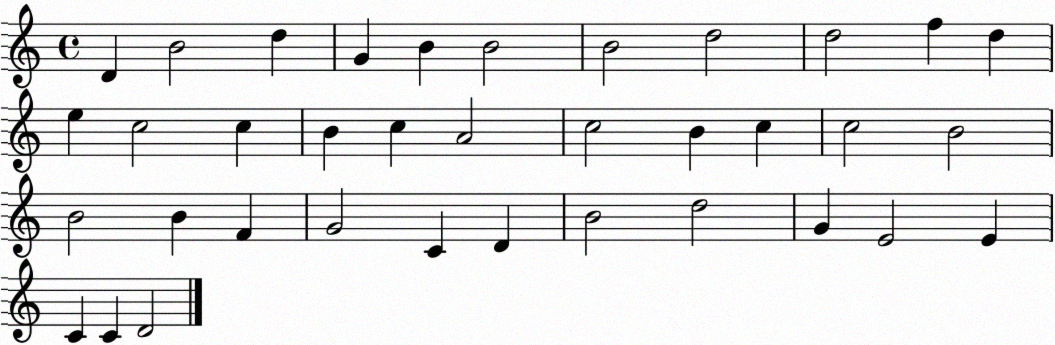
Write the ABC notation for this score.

X:1
T:
M:C
L:1/8
K:C
D2 B4 d2 | G2 B2 B4 | B4 d4 | d4 f2 d2 |
e2 c4 c2 | B2 c2 A4 | c4 B2 c2 | c4 B4 |
B4 B2 F2 | G4 C2 D2 | B4 d4 | G2 E4 E2 |
C2 C2 D4 |]